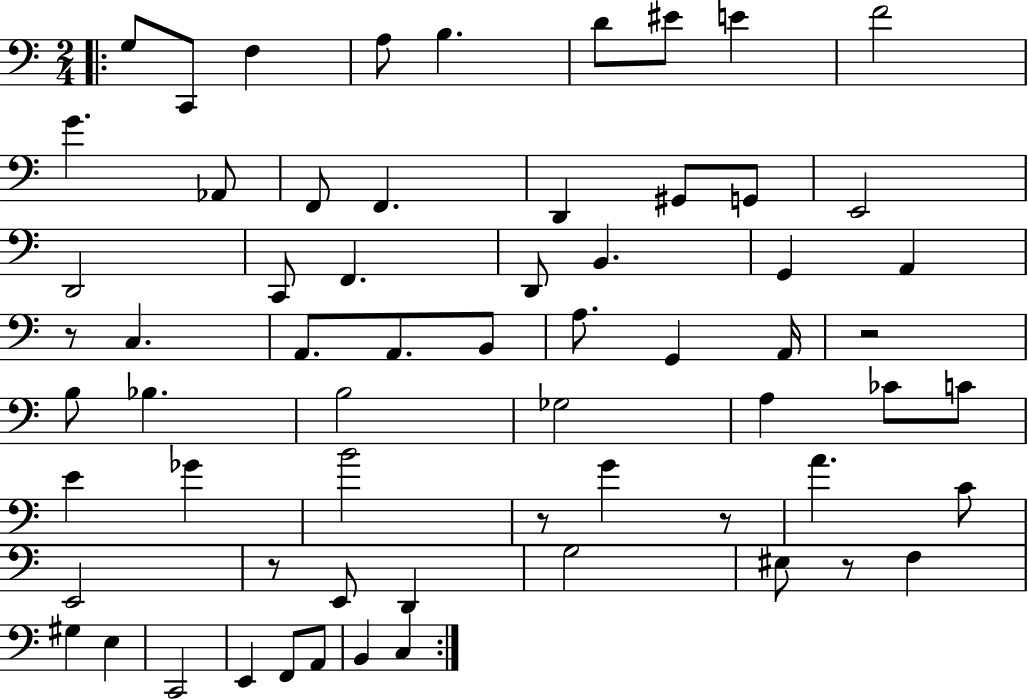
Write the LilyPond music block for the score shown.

{
  \clef bass
  \numericTimeSignature
  \time 2/4
  \key c \major
  \repeat volta 2 { \bar ".|:" g8 c,8 f4 | a8 b4. | d'8 eis'8 e'4 | f'2 | \break g'4. aes,8 | f,8 f,4. | d,4 gis,8 g,8 | e,2 | \break d,2 | c,8 f,4. | d,8 b,4. | g,4 a,4 | \break r8 c4. | a,8. a,8. b,8 | a8. g,4 a,16 | r2 | \break b8 bes4. | b2 | ges2 | a4 ces'8 c'8 | \break e'4 ges'4 | b'2 | r8 g'4 r8 | a'4. c'8 | \break e,2 | r8 e,8 d,4 | g2 | eis8 r8 f4 | \break gis4 e4 | c,2 | e,4 f,8 a,8 | b,4 c4 | \break }
}